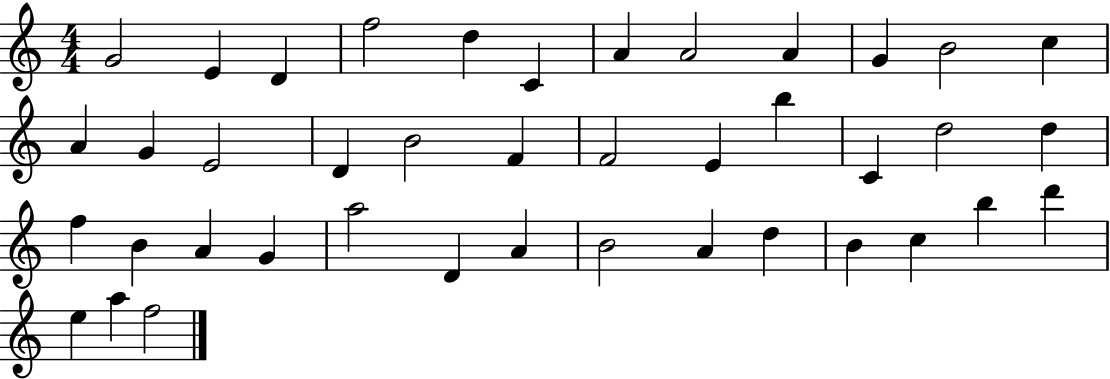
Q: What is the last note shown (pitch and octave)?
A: F5